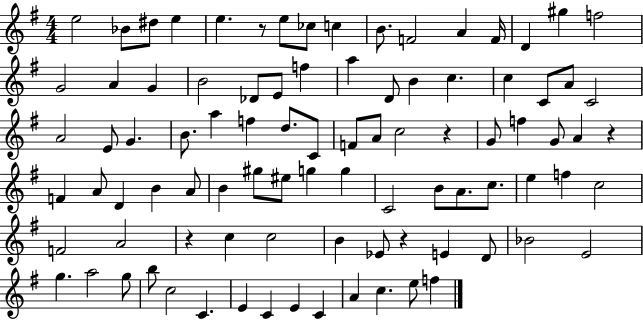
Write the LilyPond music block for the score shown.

{
  \clef treble
  \numericTimeSignature
  \time 4/4
  \key g \major
  e''2 bes'8 dis''8 e''4 | e''4. r8 e''8 ces''8 c''4 | b'8. f'2 a'4 f'16 | d'4 gis''4 f''2 | \break g'2 a'4 g'4 | b'2 des'8 e'8 f''4 | a''4 d'8 b'4 c''4. | c''4 c'8 a'8 c'2 | \break a'2 e'8 g'4. | b'8. a''4 f''4 d''8. c'8 | f'8 a'8 c''2 r4 | g'8 f''4 g'8 a'4 r4 | \break f'4 a'8 d'4 b'4 a'8 | b'4 gis''8 eis''8 g''4 g''4 | c'2 b'8 a'8. c''8. | e''4 f''4 c''2 | \break f'2 a'2 | r4 c''4 c''2 | b'4 ees'8 r4 e'4 d'8 | bes'2 e'2 | \break g''4. a''2 g''8 | b''8 c''2 c'4. | e'4 c'4 e'4 c'4 | a'4 c''4. e''8 f''4 | \break \bar "|."
}